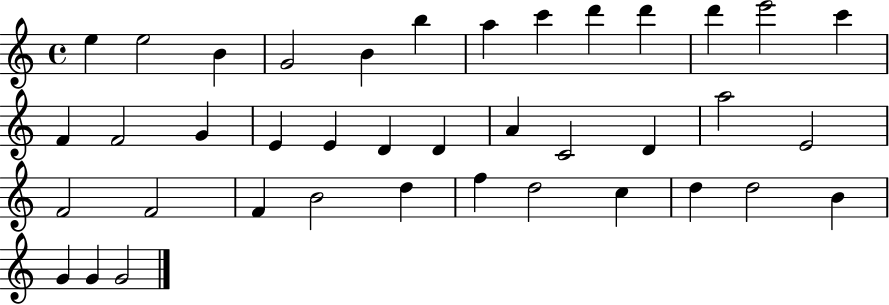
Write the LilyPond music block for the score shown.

{
  \clef treble
  \time 4/4
  \defaultTimeSignature
  \key c \major
  e''4 e''2 b'4 | g'2 b'4 b''4 | a''4 c'''4 d'''4 d'''4 | d'''4 e'''2 c'''4 | \break f'4 f'2 g'4 | e'4 e'4 d'4 d'4 | a'4 c'2 d'4 | a''2 e'2 | \break f'2 f'2 | f'4 b'2 d''4 | f''4 d''2 c''4 | d''4 d''2 b'4 | \break g'4 g'4 g'2 | \bar "|."
}